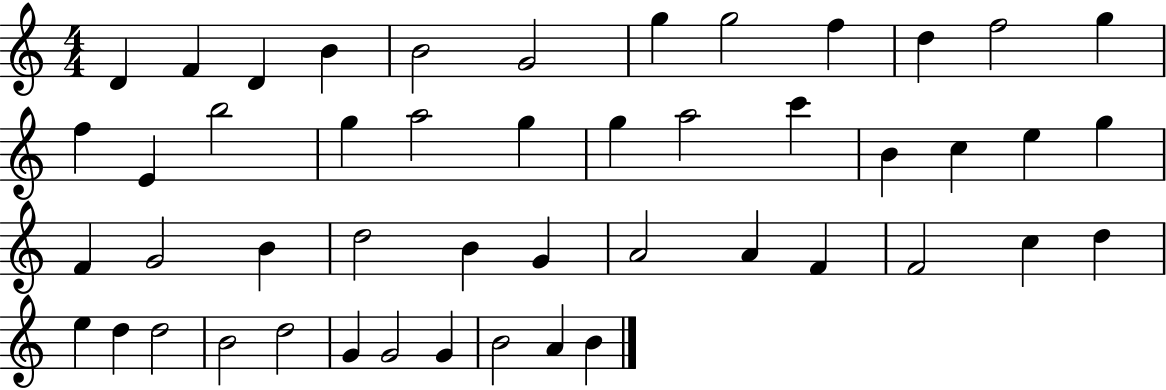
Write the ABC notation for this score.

X:1
T:
M:4/4
L:1/8
K:C
D2 F2 D2 B2 | B4 G4 | g2 g4 f2 | d2 f4 g2 |
f2 E2 b4 | g2 a4 g2 | g2 a4 c'2 | B2 c2 e2 g2 |
F2 G4 B2 | d4 B2 G2 | A4 A2 F2 | F4 c2 d2 |
e2 d2 d4 | B4 d4 | G2 G4 G2 | B4 A2 B2 |]